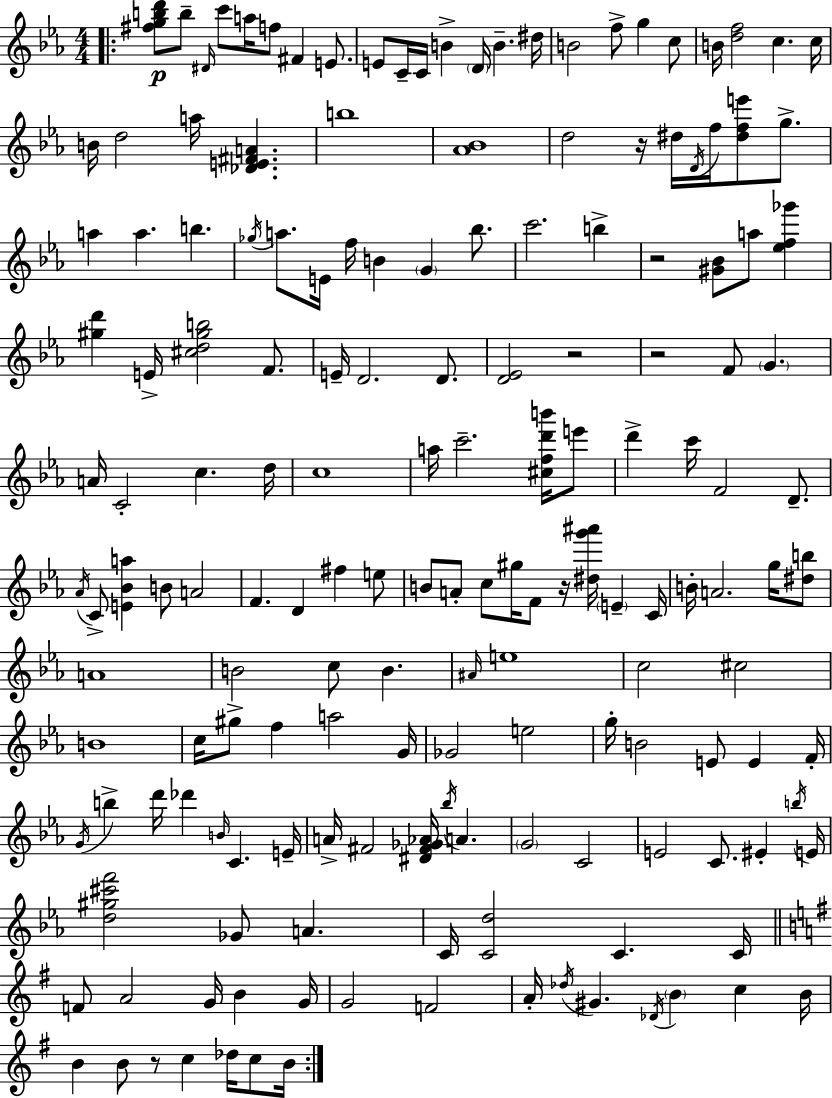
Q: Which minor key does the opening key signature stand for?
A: C minor